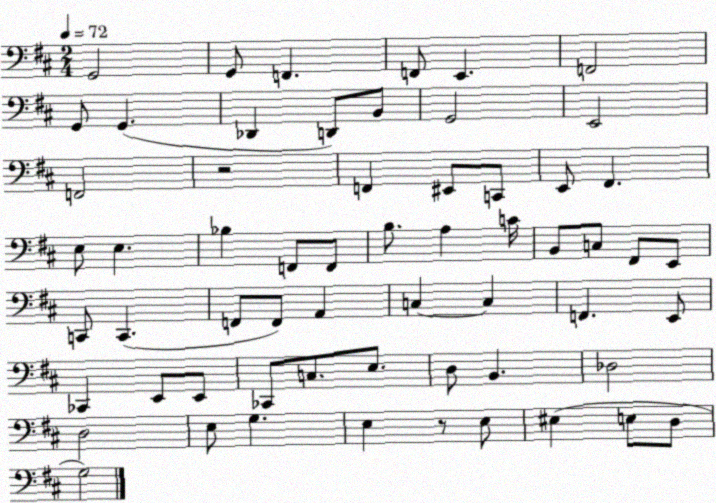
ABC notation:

X:1
T:
M:2/4
L:1/8
Q:1/4=72
K:D clef=bass
G,,4 | G,, =F,,3 | =F,, E,,3 | =F,,4 |
G,, (G,,3 | _D,,2 =D,,) B,, | G,,4 | E,,4 |
=F,,4 | z4 | =F,,2 ^E,, =C,, | E,, F,,3 |
E, E,3 | _B,2 =F,, =F,, | B,3/2 A,2 =C/2 | B,, =C, F,, E,, |
=C,, (=C,,3 | =F,, =F,,) A,,2 | =C,2- =C,2 | =F,,3 E,, |
_C,,2 E,, E,, | _C,, =C,3/2 E,3/2 | D, B,,3 | _D,4 |
D,4 | E, G,3 | E,2 z E, | (^E,2 =E, D, |
G,4) |]